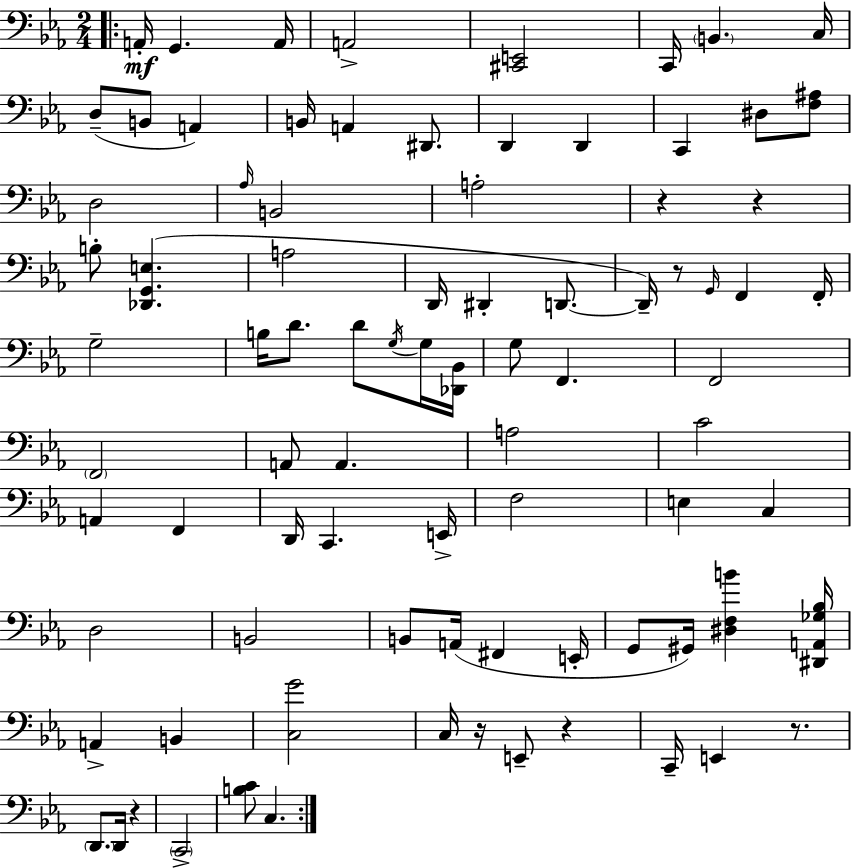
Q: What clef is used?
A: bass